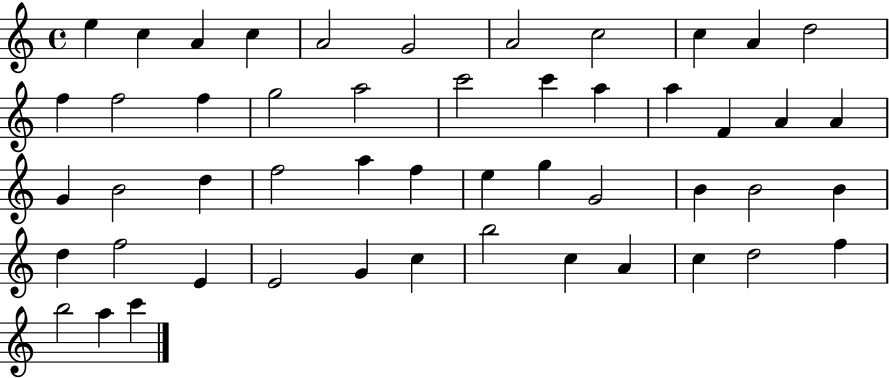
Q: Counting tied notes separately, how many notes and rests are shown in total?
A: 50